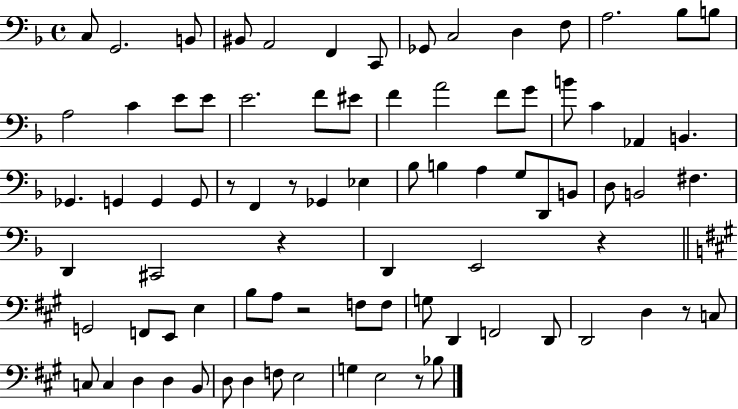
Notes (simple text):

C3/e G2/h. B2/e B#2/e A2/h F2/q C2/e Gb2/e C3/h D3/q F3/e A3/h. Bb3/e B3/e A3/h C4/q E4/e E4/e E4/h. F4/e E#4/e F4/q A4/h F4/e G4/e B4/e C4/q Ab2/q B2/q. Gb2/q. G2/q G2/q G2/e R/e F2/q R/e Gb2/q Eb3/q Bb3/e B3/q A3/q G3/e D2/e B2/e D3/e B2/h F#3/q. D2/q C#2/h R/q D2/q E2/h R/q G2/h F2/e E2/e E3/q B3/e A3/e R/h F3/e F3/e G3/e D2/q F2/h D2/e D2/h D3/q R/e C3/e C3/e C3/q D3/q D3/q B2/e D3/e D3/q F3/e E3/h G3/q E3/h R/e Bb3/e